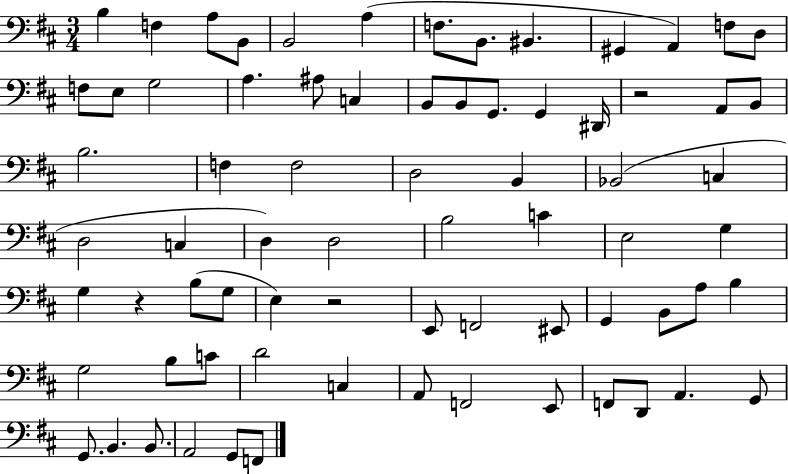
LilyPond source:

{
  \clef bass
  \numericTimeSignature
  \time 3/4
  \key d \major
  b4 f4 a8 b,8 | b,2 a4( | f8. b,8. bis,4. | gis,4 a,4) f8 d8 | \break f8 e8 g2 | a4. ais8 c4 | b,8 b,8 g,8. g,4 dis,16 | r2 a,8 b,8 | \break b2. | f4 f2 | d2 b,4 | bes,2( c4 | \break d2 c4 | d4) d2 | b2 c'4 | e2 g4 | \break g4 r4 b8( g8 | e4) r2 | e,8 f,2 eis,8 | g,4 b,8 a8 b4 | \break g2 b8 c'8 | d'2 c4 | a,8 f,2 e,8 | f,8 d,8 a,4. g,8 | \break g,8. b,4. b,8. | a,2 g,8 f,8 | \bar "|."
}